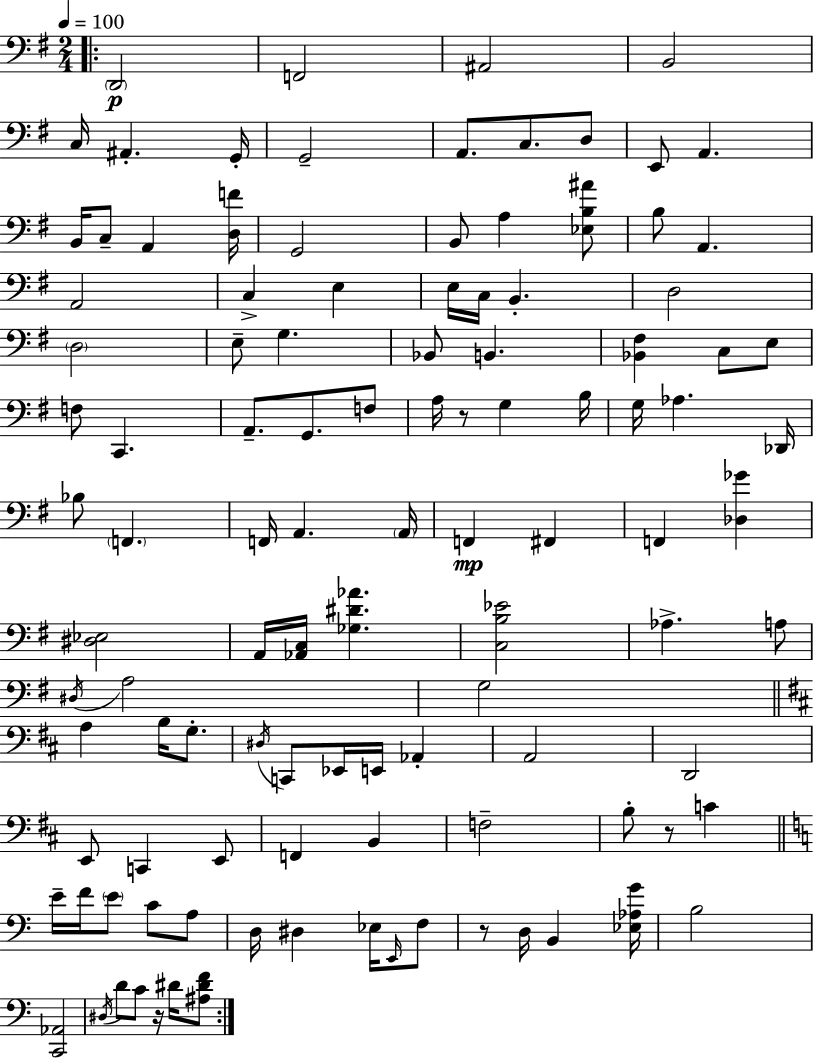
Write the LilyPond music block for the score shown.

{
  \clef bass
  \numericTimeSignature
  \time 2/4
  \key g \major
  \tempo 4 = 100
  \repeat volta 2 { \bar ".|:" \parenthesize d,2\p | f,2 | ais,2 | b,2 | \break c16 ais,4.-. g,16-. | g,2-- | a,8. c8. d8 | e,8 a,4. | \break b,16 c8-- a,4 <d f'>16 | g,2 | b,8 a4 <ees b ais'>8 | b8 a,4. | \break a,2 | c4-> e4 | e16 c16 b,4.-. | d2 | \break \parenthesize d2 | e8-- g4. | bes,8 b,4. | <bes, fis>4 c8 e8 | \break f8 c,4. | a,8.-- g,8. f8 | a16 r8 g4 b16 | g16 aes4. des,16 | \break bes8 \parenthesize f,4. | f,16 a,4. \parenthesize a,16 | f,4\mp fis,4 | f,4 <des ges'>4 | \break <dis ees>2 | a,16 <aes, c>16 <ges dis' aes'>4. | <c b ees'>2 | aes4.-> a8 | \break \acciaccatura { dis16 } a2 | g2 | \bar "||" \break \key b \minor a4 b16 g8.-. | \acciaccatura { dis16 } c,8 ees,16 e,16 aes,4-. | a,2 | d,2 | \break e,8 c,4 e,8 | f,4 b,4 | f2-- | b8-. r8 c'4 | \break \bar "||" \break \key c \major e'16-- f'16 \parenthesize e'8 c'8 a8 | d16 dis4 ees16 \grace { e,16 } f8 | r8 d16 b,4 <ees aes g'>16 | b2 | \break <c, aes,>2 | \acciaccatura { dis16 } d'8 c'8 r16 dis'16 <ais dis' f'>8 | }
}